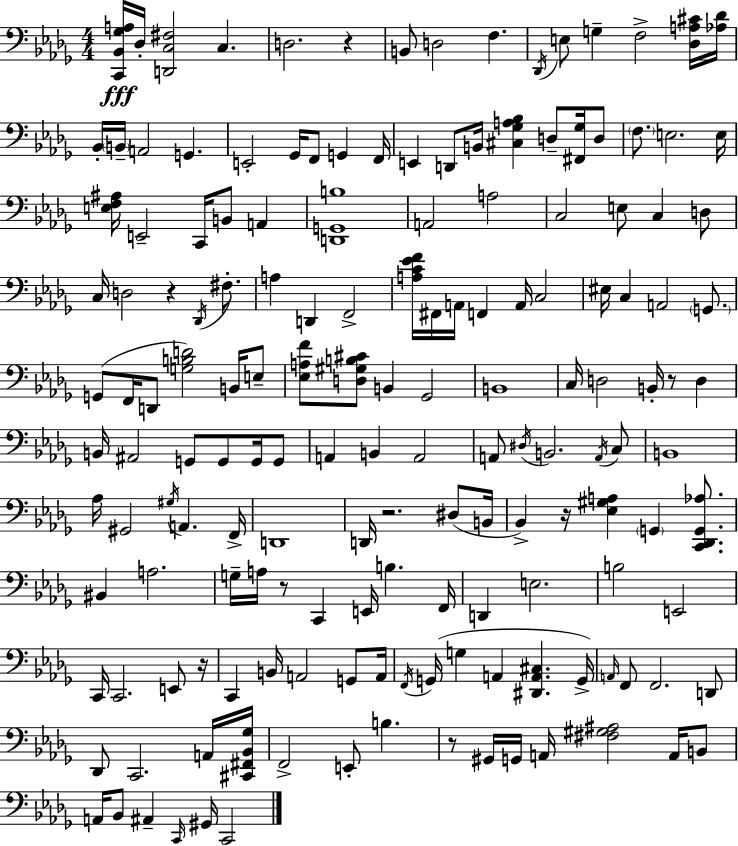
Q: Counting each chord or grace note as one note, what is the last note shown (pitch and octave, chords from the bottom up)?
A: C2